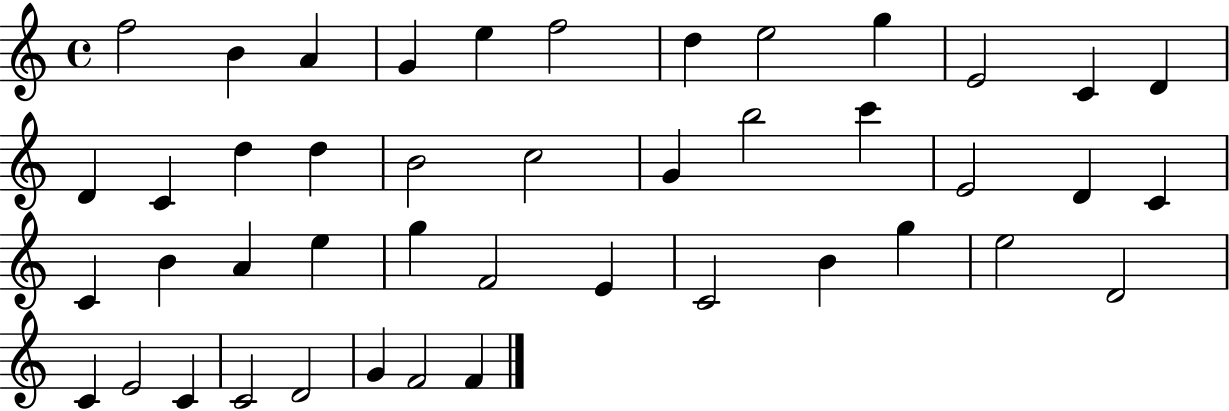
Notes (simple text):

F5/h B4/q A4/q G4/q E5/q F5/h D5/q E5/h G5/q E4/h C4/q D4/q D4/q C4/q D5/q D5/q B4/h C5/h G4/q B5/h C6/q E4/h D4/q C4/q C4/q B4/q A4/q E5/q G5/q F4/h E4/q C4/h B4/q G5/q E5/h D4/h C4/q E4/h C4/q C4/h D4/h G4/q F4/h F4/q